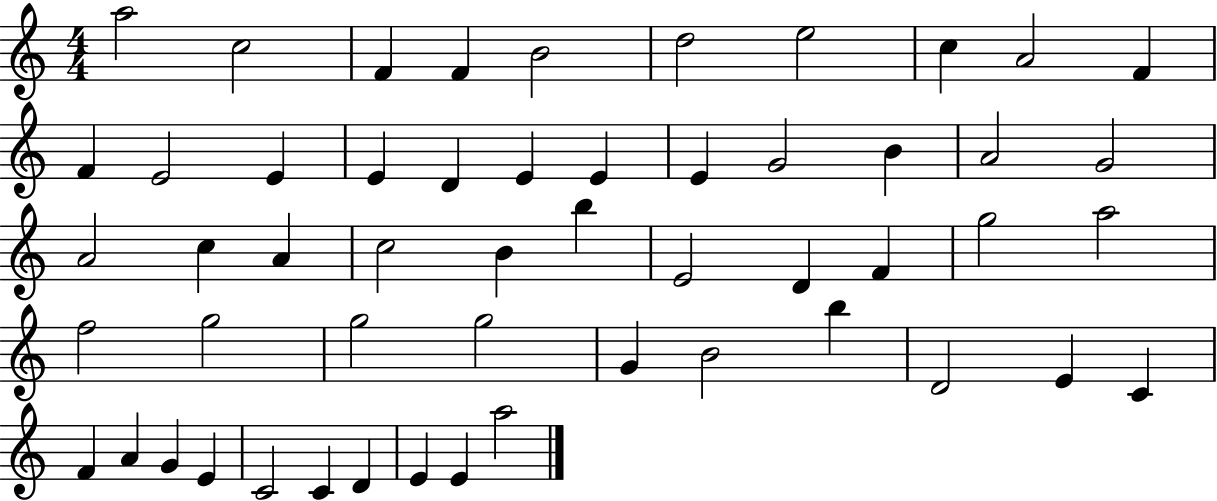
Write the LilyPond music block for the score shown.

{
  \clef treble
  \numericTimeSignature
  \time 4/4
  \key c \major
  a''2 c''2 | f'4 f'4 b'2 | d''2 e''2 | c''4 a'2 f'4 | \break f'4 e'2 e'4 | e'4 d'4 e'4 e'4 | e'4 g'2 b'4 | a'2 g'2 | \break a'2 c''4 a'4 | c''2 b'4 b''4 | e'2 d'4 f'4 | g''2 a''2 | \break f''2 g''2 | g''2 g''2 | g'4 b'2 b''4 | d'2 e'4 c'4 | \break f'4 a'4 g'4 e'4 | c'2 c'4 d'4 | e'4 e'4 a''2 | \bar "|."
}